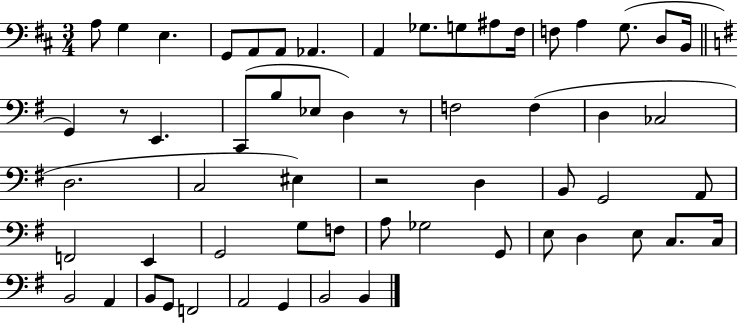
X:1
T:
M:3/4
L:1/8
K:D clef=bass
A, G,2 E,3 | G,, A,, A,, _A,,3 | A,,2 _G,3/2 =G, ^A, F,/2 | =F, A,2 (G,3/2 D, B,,/2 ||
K:Em clef=bass
G,,2) z E,,3 | (C,, B, _E, D,2) z | =F,4 (=F,2 | D,2 _C,4 |
D,6 | C,4 ^E,2) | z4 D,2 | B,, G,,4 A,, |
=F,,4 E,,2 | G,,4 G, =F, | A, _G,4 =G,, | E, D,2 E, C,3/2 C,/2 |
B,,4 A,,2 | B,, G,, =F,,4 | A,,4 G,,2 | B,,4 B,,2 |]